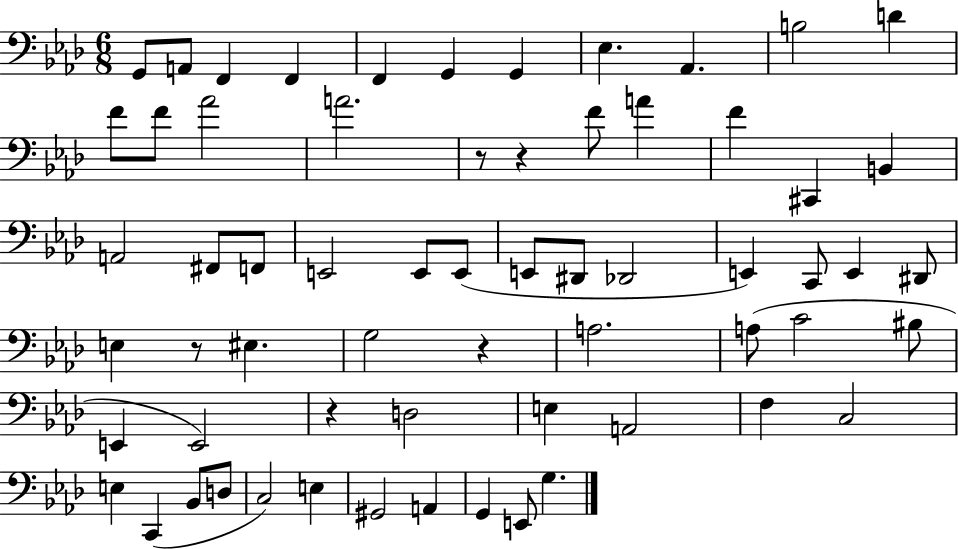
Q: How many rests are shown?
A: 5